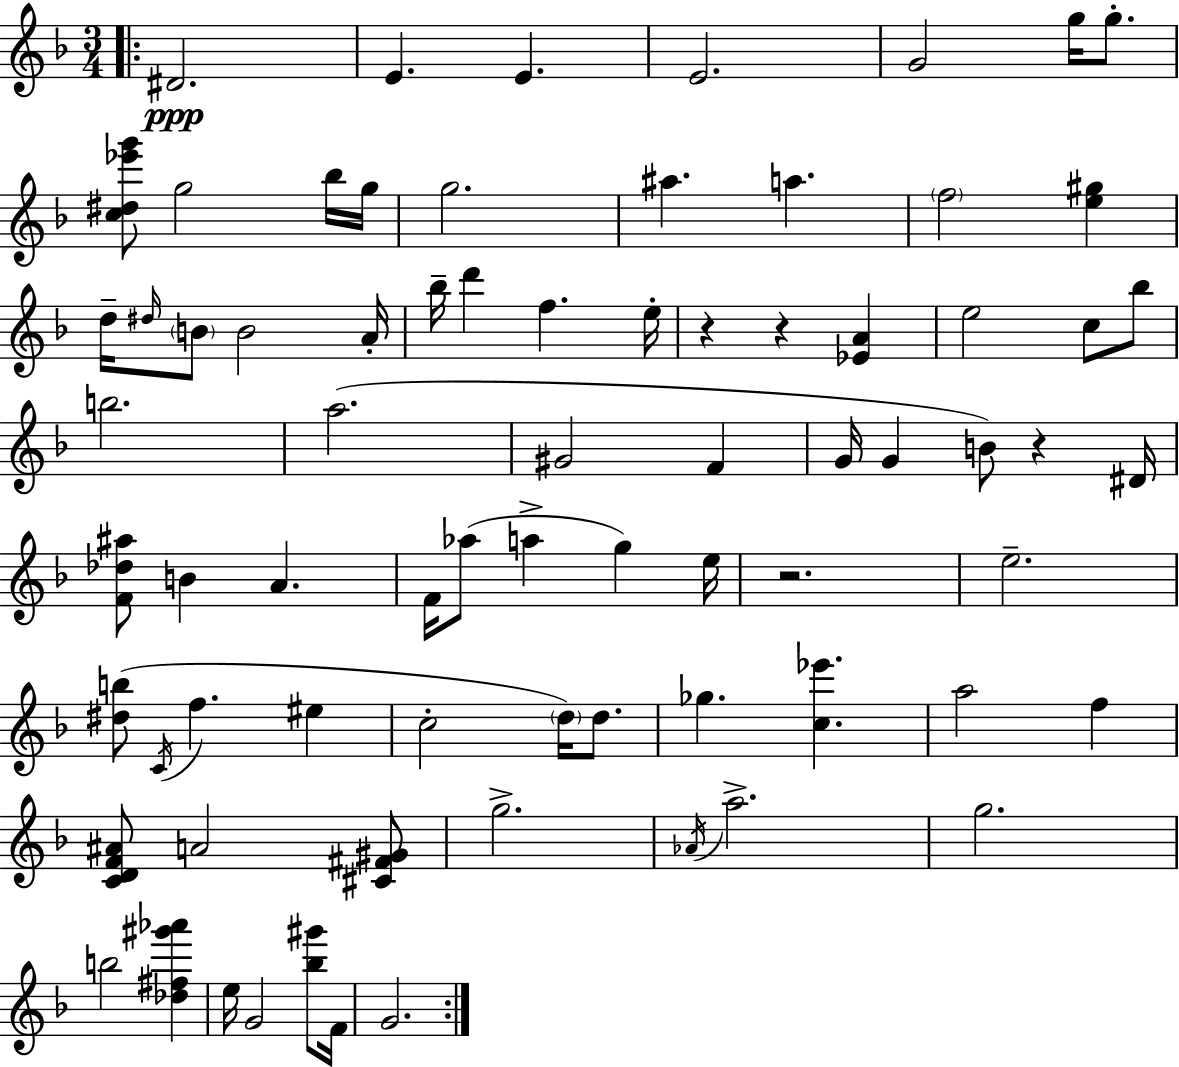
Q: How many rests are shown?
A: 4